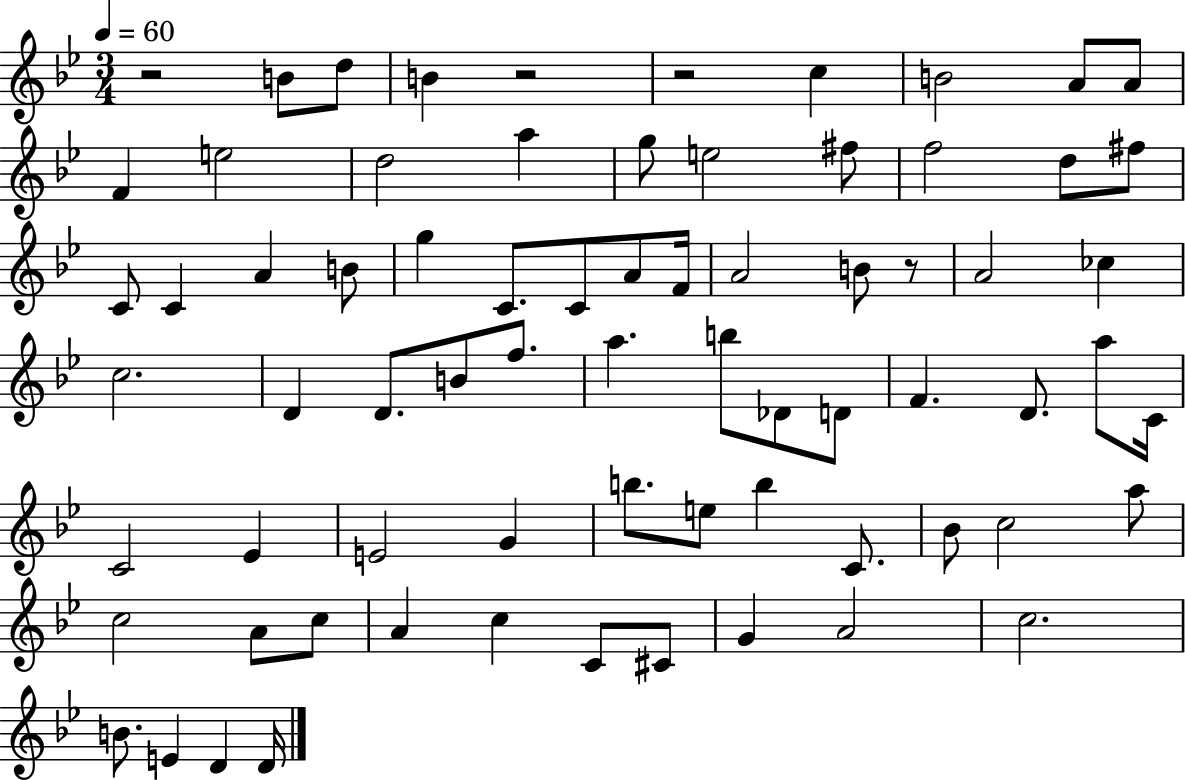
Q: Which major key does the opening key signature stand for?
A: Bb major